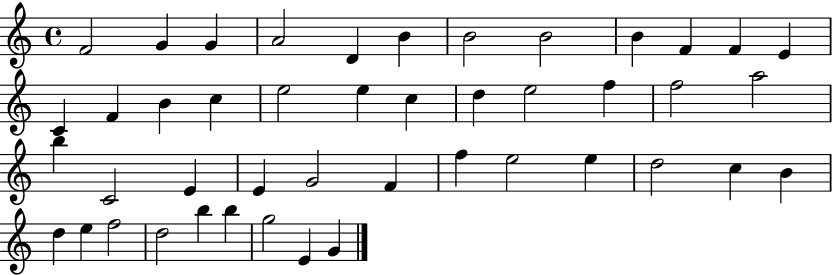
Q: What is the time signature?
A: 4/4